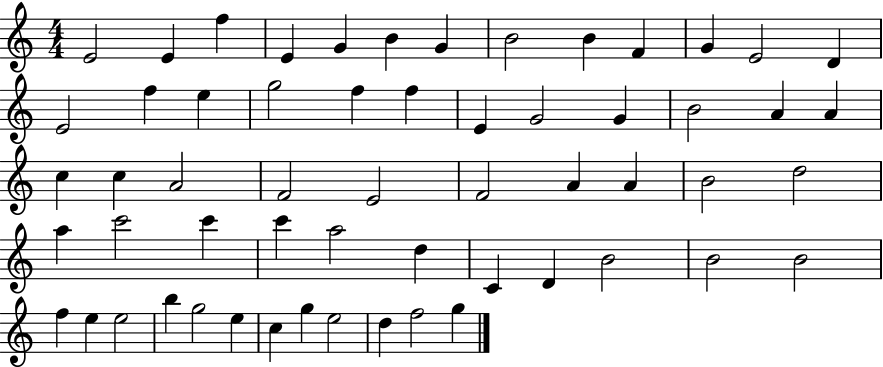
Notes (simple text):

E4/h E4/q F5/q E4/q G4/q B4/q G4/q B4/h B4/q F4/q G4/q E4/h D4/q E4/h F5/q E5/q G5/h F5/q F5/q E4/q G4/h G4/q B4/h A4/q A4/q C5/q C5/q A4/h F4/h E4/h F4/h A4/q A4/q B4/h D5/h A5/q C6/h C6/q C6/q A5/h D5/q C4/q D4/q B4/h B4/h B4/h F5/q E5/q E5/h B5/q G5/h E5/q C5/q G5/q E5/h D5/q F5/h G5/q